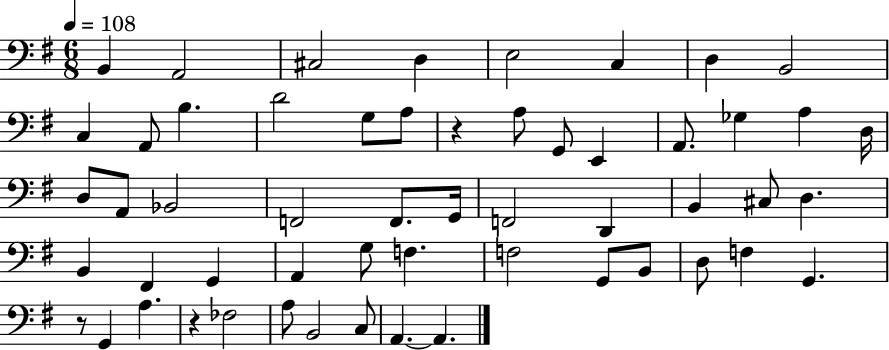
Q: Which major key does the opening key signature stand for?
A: G major